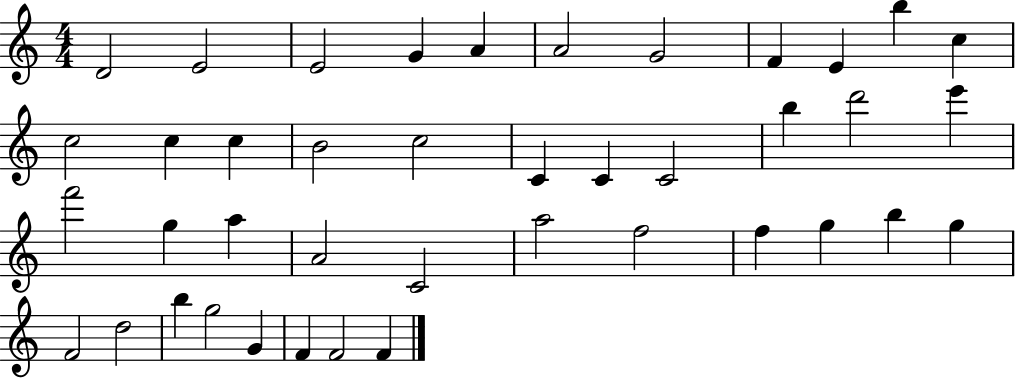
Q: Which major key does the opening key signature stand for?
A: C major